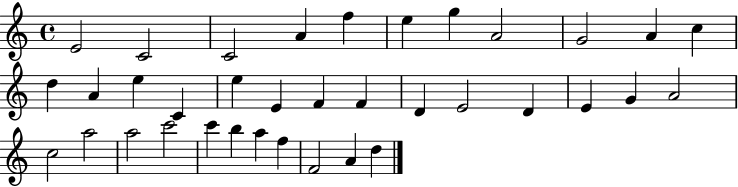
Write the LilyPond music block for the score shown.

{
  \clef treble
  \time 4/4
  \defaultTimeSignature
  \key c \major
  e'2 c'2 | c'2 a'4 f''4 | e''4 g''4 a'2 | g'2 a'4 c''4 | \break d''4 a'4 e''4 c'4 | e''4 e'4 f'4 f'4 | d'4 e'2 d'4 | e'4 g'4 a'2 | \break c''2 a''2 | a''2 c'''2 | c'''4 b''4 a''4 f''4 | f'2 a'4 d''4 | \break \bar "|."
}